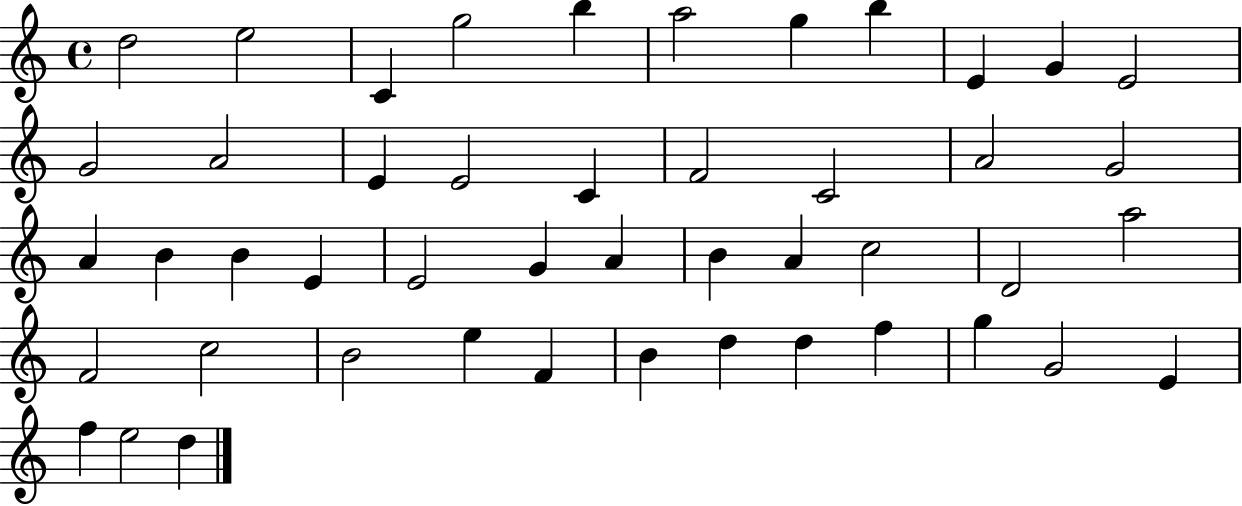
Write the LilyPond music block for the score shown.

{
  \clef treble
  \time 4/4
  \defaultTimeSignature
  \key c \major
  d''2 e''2 | c'4 g''2 b''4 | a''2 g''4 b''4 | e'4 g'4 e'2 | \break g'2 a'2 | e'4 e'2 c'4 | f'2 c'2 | a'2 g'2 | \break a'4 b'4 b'4 e'4 | e'2 g'4 a'4 | b'4 a'4 c''2 | d'2 a''2 | \break f'2 c''2 | b'2 e''4 f'4 | b'4 d''4 d''4 f''4 | g''4 g'2 e'4 | \break f''4 e''2 d''4 | \bar "|."
}